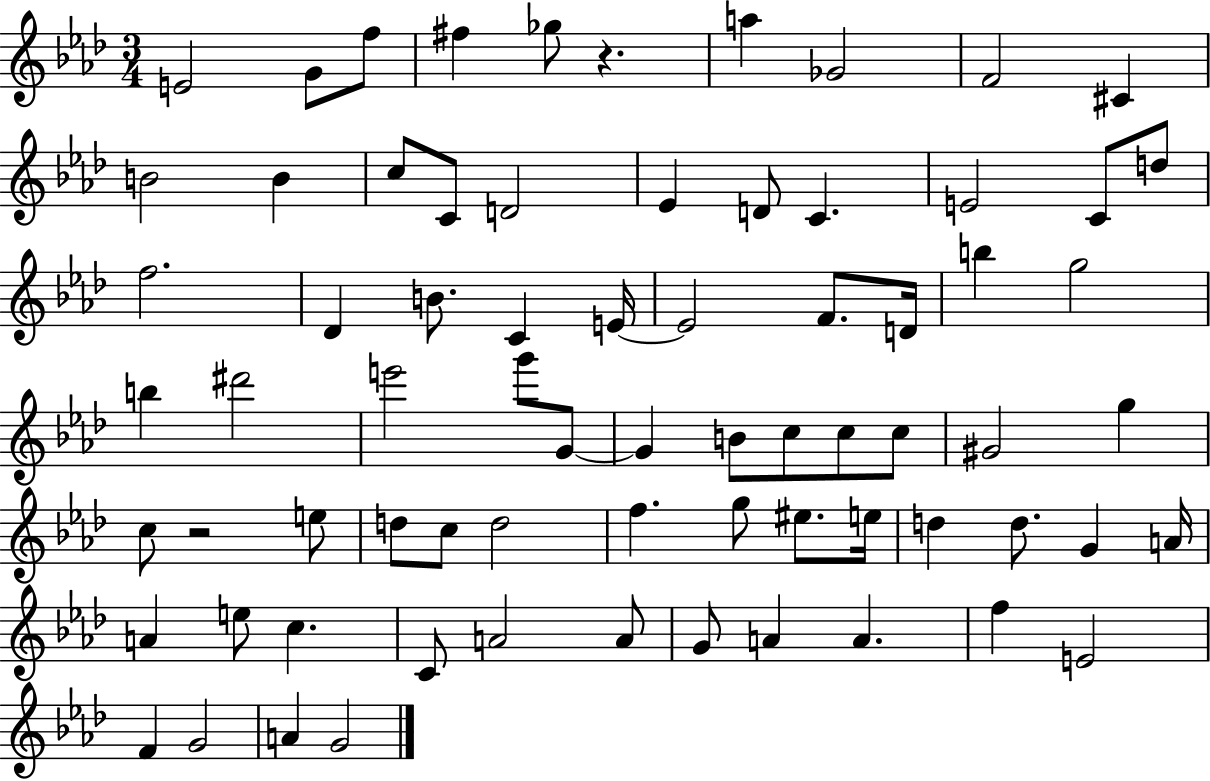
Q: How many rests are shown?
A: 2